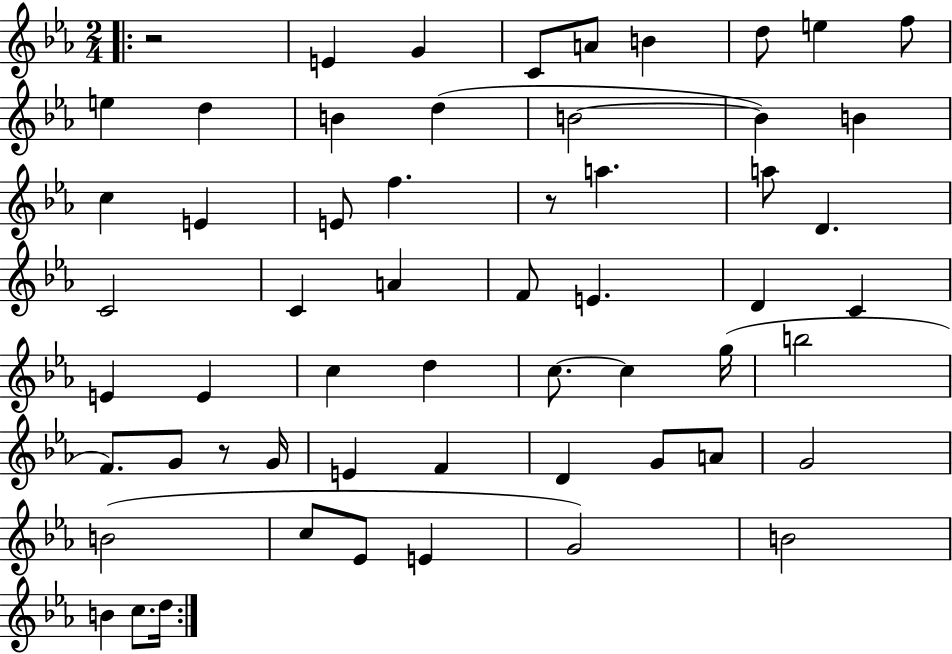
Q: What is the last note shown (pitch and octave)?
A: D5